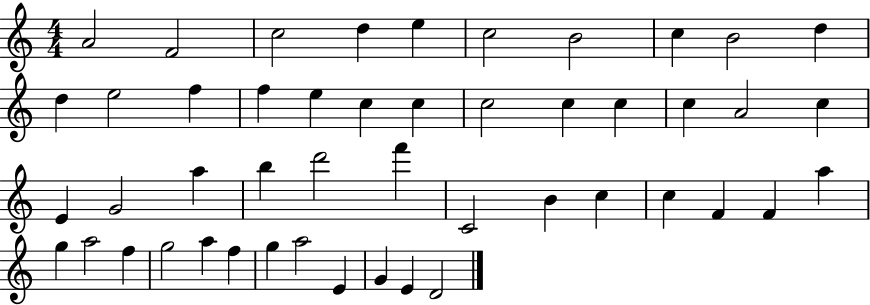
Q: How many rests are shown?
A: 0